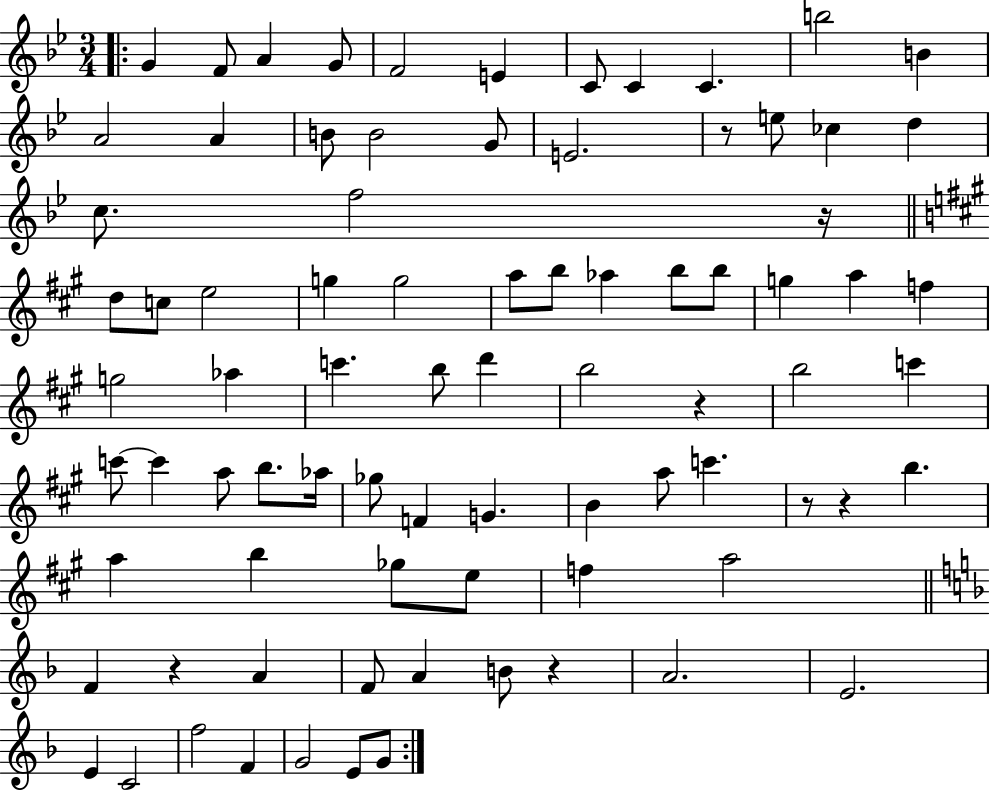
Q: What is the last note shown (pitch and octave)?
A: G4